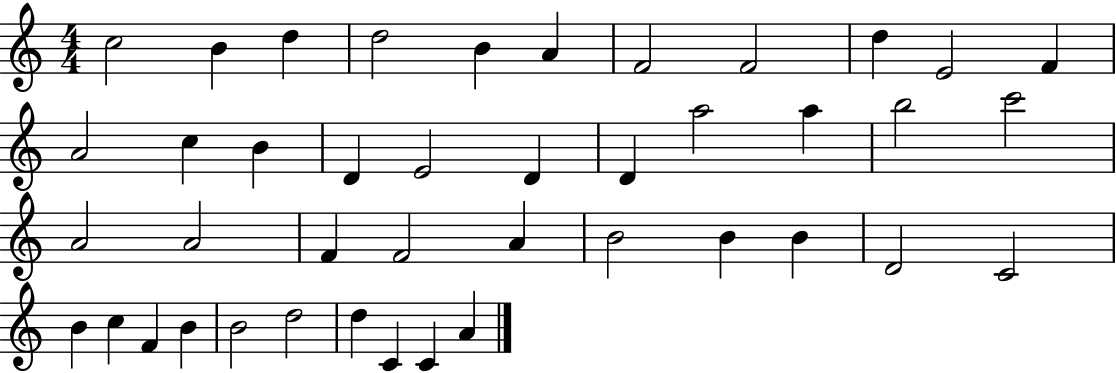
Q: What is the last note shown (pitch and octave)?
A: A4